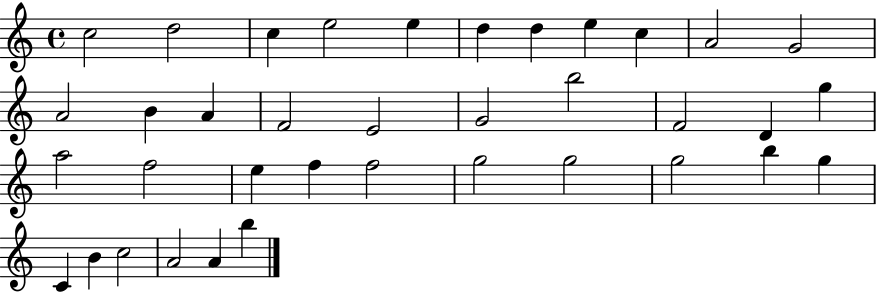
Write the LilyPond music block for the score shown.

{
  \clef treble
  \time 4/4
  \defaultTimeSignature
  \key c \major
  c''2 d''2 | c''4 e''2 e''4 | d''4 d''4 e''4 c''4 | a'2 g'2 | \break a'2 b'4 a'4 | f'2 e'2 | g'2 b''2 | f'2 d'4 g''4 | \break a''2 f''2 | e''4 f''4 f''2 | g''2 g''2 | g''2 b''4 g''4 | \break c'4 b'4 c''2 | a'2 a'4 b''4 | \bar "|."
}